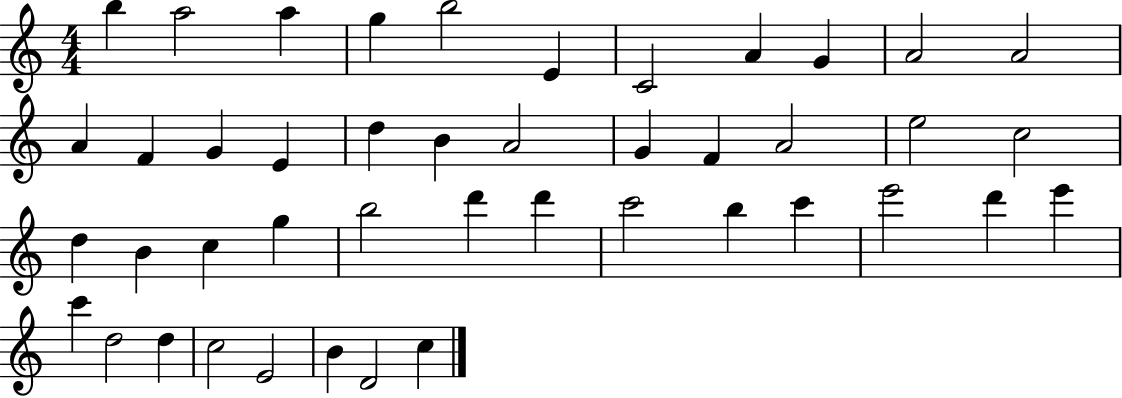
{
  \clef treble
  \numericTimeSignature
  \time 4/4
  \key c \major
  b''4 a''2 a''4 | g''4 b''2 e'4 | c'2 a'4 g'4 | a'2 a'2 | \break a'4 f'4 g'4 e'4 | d''4 b'4 a'2 | g'4 f'4 a'2 | e''2 c''2 | \break d''4 b'4 c''4 g''4 | b''2 d'''4 d'''4 | c'''2 b''4 c'''4 | e'''2 d'''4 e'''4 | \break c'''4 d''2 d''4 | c''2 e'2 | b'4 d'2 c''4 | \bar "|."
}